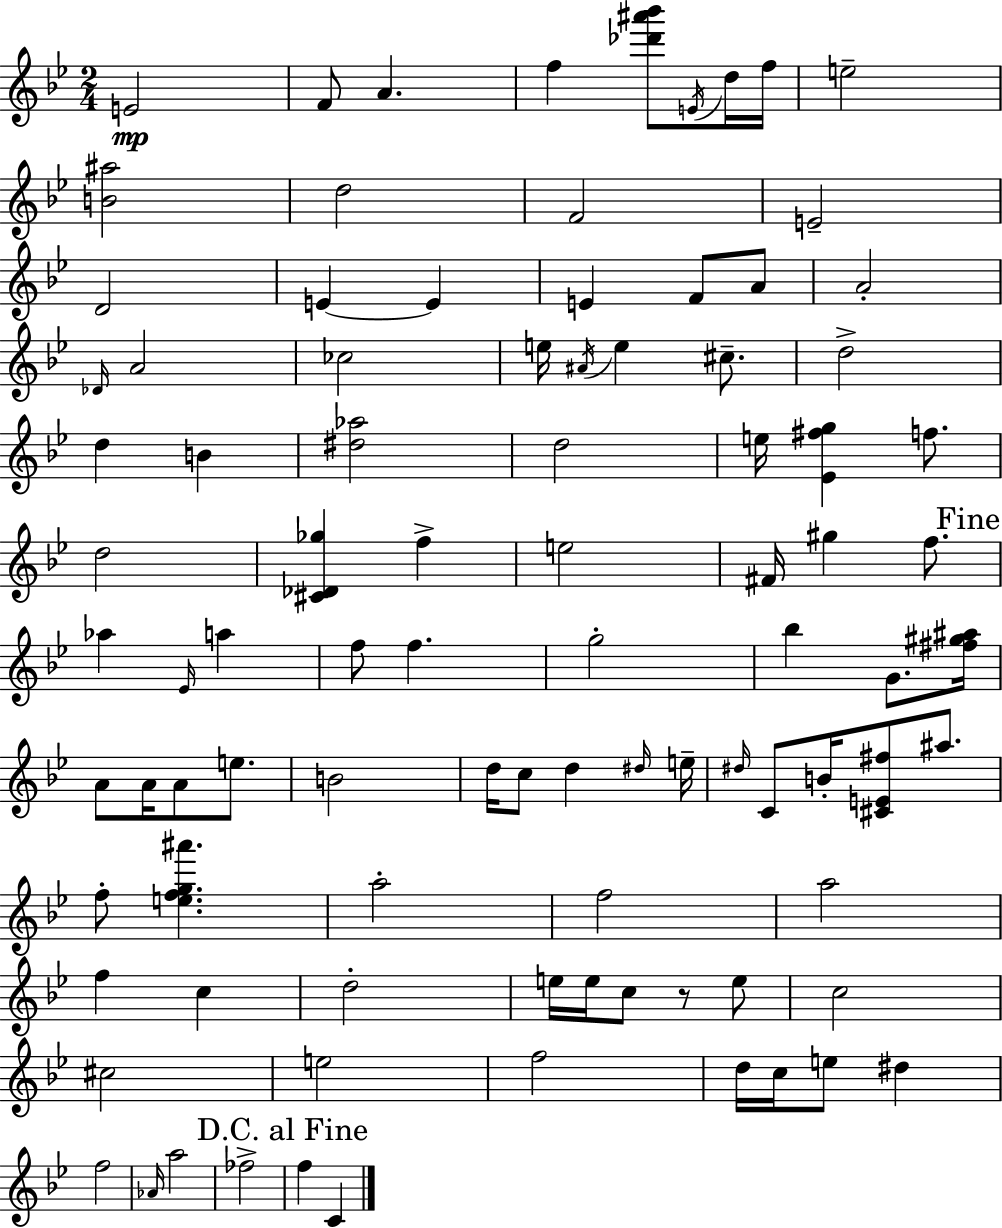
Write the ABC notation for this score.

X:1
T:
M:2/4
L:1/8
K:Gm
!mp!=E4 | F A3 | f2 [_d'^a'b'] {/=E/2} =d/2 f/2 | !tenuto!=e4 |
[=B^a]4 | d4 | F4 | !tenuto!=E4 |
D4 | =E2- =E2 | =E2 F A | .A4 |
{_D/2} A4 | _c4 | =e/2 {/^A/2} =e2 !tenuto!^c3/2 | !accent!d4 |
d2 =B2 | [^d_a]4 | d4 | =e/2 [_E^fg]2 =f3/2 |
d4 | [^C_D_g]2 !accent!f2 | =e4 | ^F/2 ^g2 =f3/2 "^Fine"|
_a2 {E/2} =a2 | f f3 | .g4 | b2 G3/2 [^f^g^a]/2 |
A A/2 A =e3/2 | =B4 | d/2 c d2 {^d/2} !tenuto!=e/2 | {^d/2} C .=B/2 [^C=E^f] ^a3/2 |
.f [=efg^a']3 | .a4 | f4 | a4 |
f2 c2 | .d4 | =e/2 =e/2 c z =e | c4 |
^c4 | =e4 | f4 | d/2 c/2 =e ^d2 |
f4 | {_A/2} =a4 | !accent!_f4 | f2 C2 "^D.C. al Fine"|]